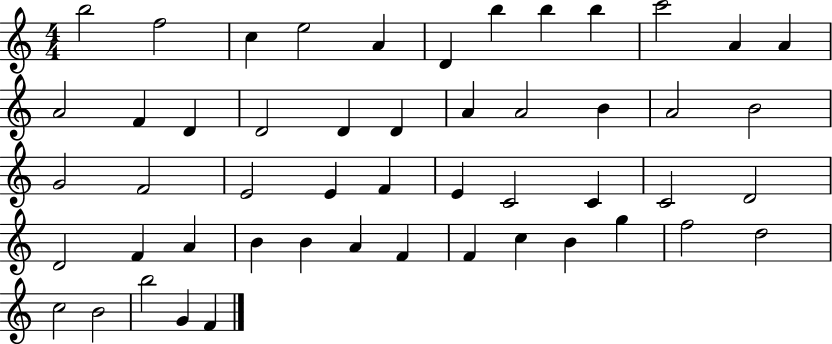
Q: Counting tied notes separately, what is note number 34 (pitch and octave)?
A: D4